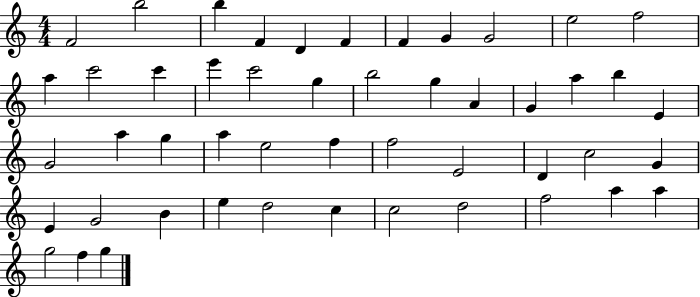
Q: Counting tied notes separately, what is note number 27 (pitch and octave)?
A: G5